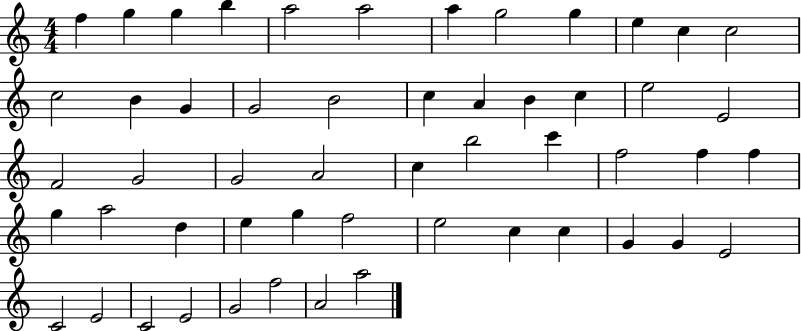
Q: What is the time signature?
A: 4/4